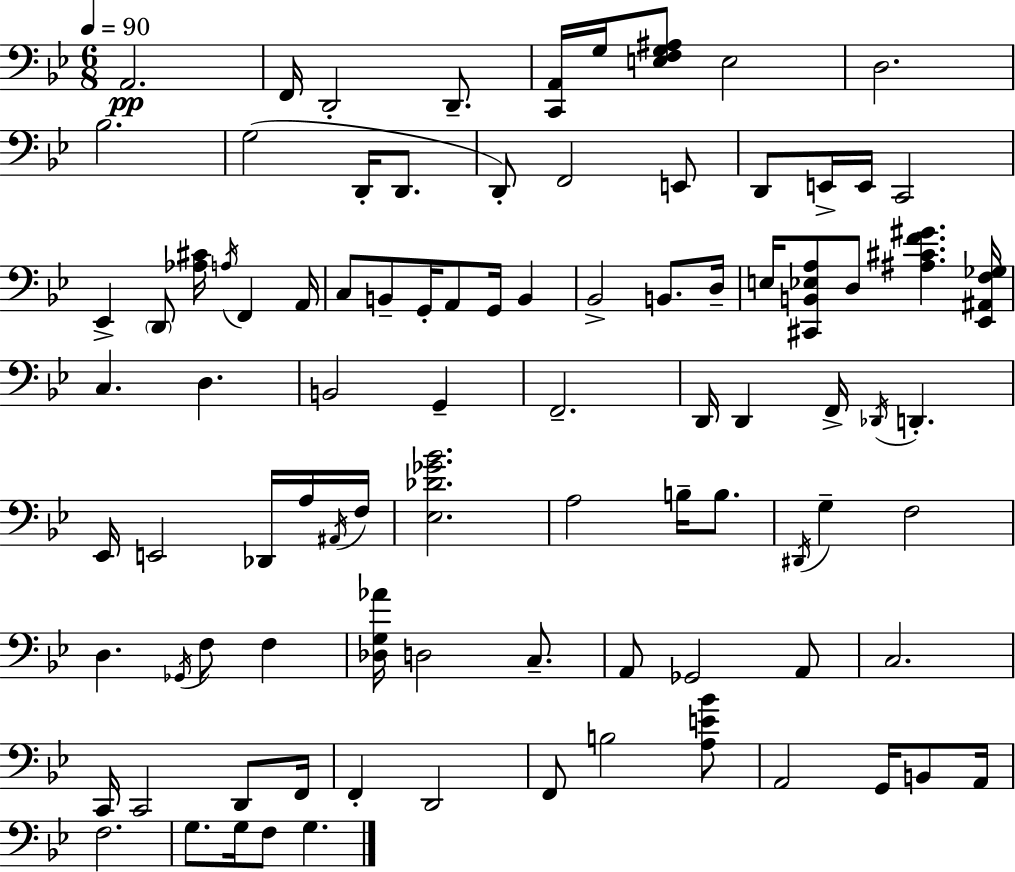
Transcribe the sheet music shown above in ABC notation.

X:1
T:
M:6/8
L:1/8
Q:1/4=90
K:Gm clef=bass
!pp!A,,6 | F,,/2 .D,,4 !tenuto!D,,3/2 | [C,,A,,]/2 G,/2 [=E,F,G,^A,] =E,4 | D,6 |
B,6 | (G,4 .D,,/2 D,,3/2 | .D,,) F,,4 =E,, | D,, !accent!=E,,/2 =E,,/2 C,,4 |
!accent!E,,2 D,, [_A,^C]/2 {/=A,/2} F,,2 =A,,/2 | C, !tenuto!=B,, .G,,/2 A,, G,,/2 =B,,2 | !accent!B,,4 =B,,3/2 !tenuto!D,/2 | =E,/2 [^C,,=B,,_E,A,] D, [^A,^CF^G]3 [_E,,^A,,F,_G,]/2 |
C,3 D,3 | =B,,4 !tenuto!G,,2 | !tenuto!F,,6 | D,,/2 D,,2 !accent!F,,/2 {/_D,,/2} .=D,,3 |
E,,/2 =E,,4 _D,,/2 A,/2 {/^A,,/2} F,/2 | [E,_D_GB]6 | A,4 !tenuto!=B,/2 =B,3/2 | {/^D,,/2} !tenuto!G,2 F,4 |
D,3 {/_G,,/2} F, F,2 | [_D,G,_A]/2 =D,4 !tenuto!C,3/2 | A,, _G,,4 A,, | C,6 |
C,,/2 C,,4 D,, F,,/2 | .F,,2 D,,4 | F,, =B,4 [A,=E_B] | A,,4 G,,/2 =B,, A,,/2 |
F,6 | G,3/2 G,/2 F, G,3 |]